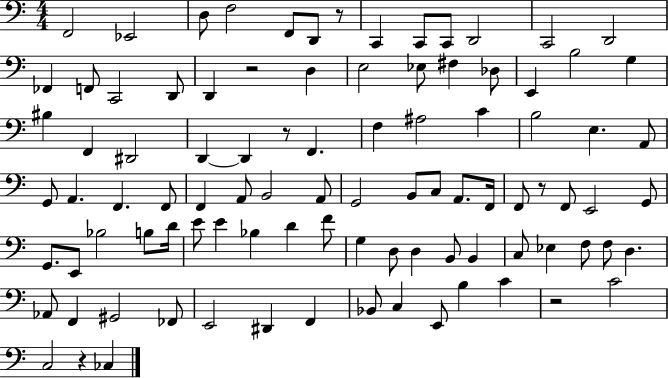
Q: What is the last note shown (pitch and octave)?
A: Cb3